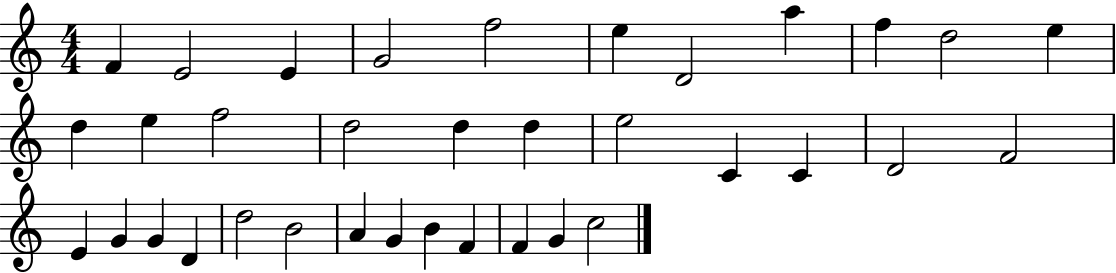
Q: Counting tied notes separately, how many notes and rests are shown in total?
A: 35